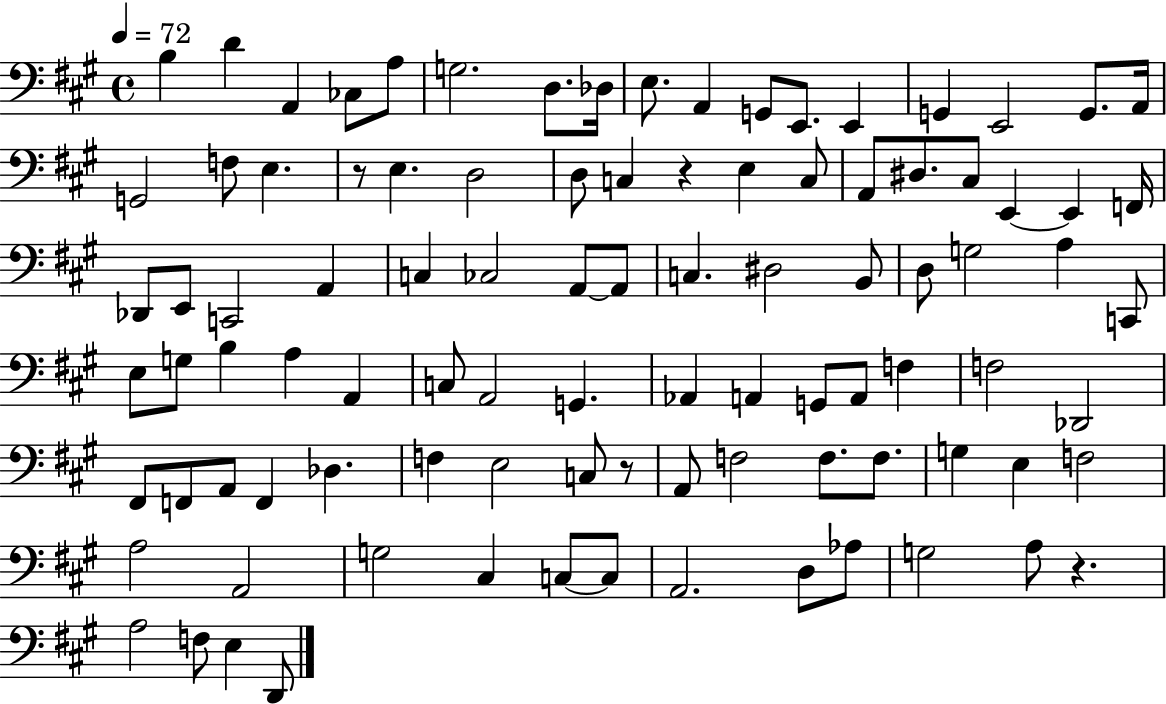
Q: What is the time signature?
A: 4/4